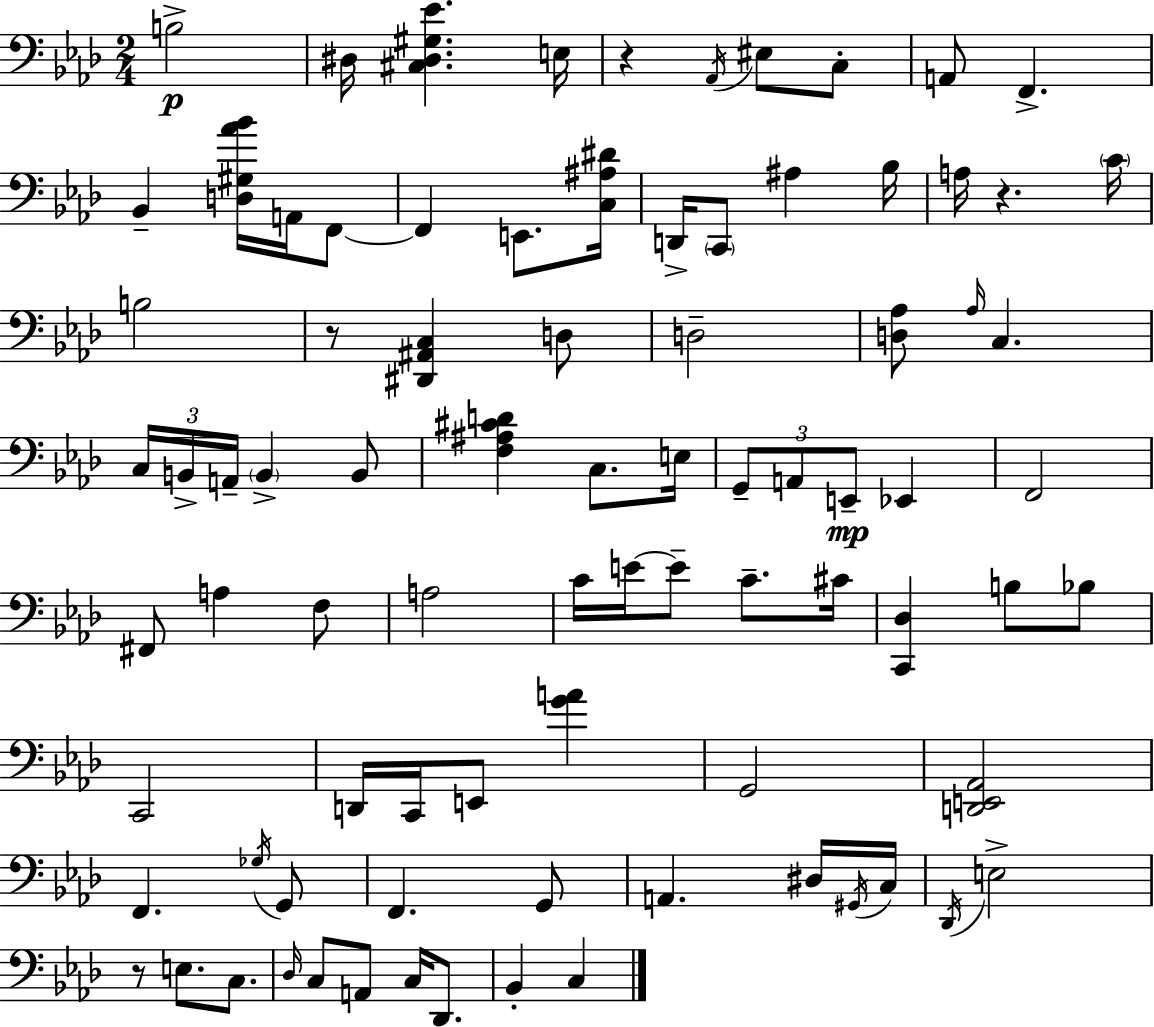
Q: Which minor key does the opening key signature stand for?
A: F minor